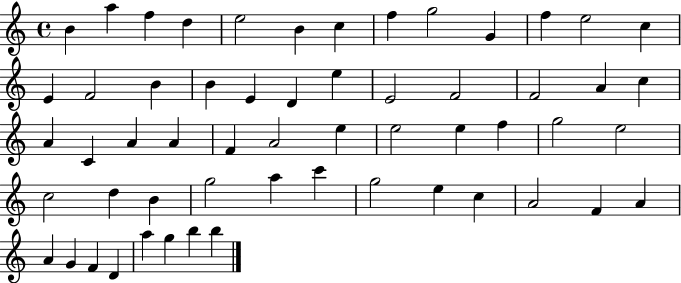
X:1
T:
M:C
L:1/8
K:C
B2 a2 f2 d2 | e4 B2 c2 | f2 g4 G2 | f2 e4 c2 |
E2 F4 B2 | B2 E2 D2 e2 | E4 F4 | F4 A2 c2 |
A2 C2 A2 A2 | F2 A4 e2 | e4 e2 f2 | g4 e4 |
c4 d2 B2 | g4 a2 c'2 | g4 e2 c2 | A4 F2 A2 |
A2 G2 F2 D2 | a2 g2 b2 b2 |]